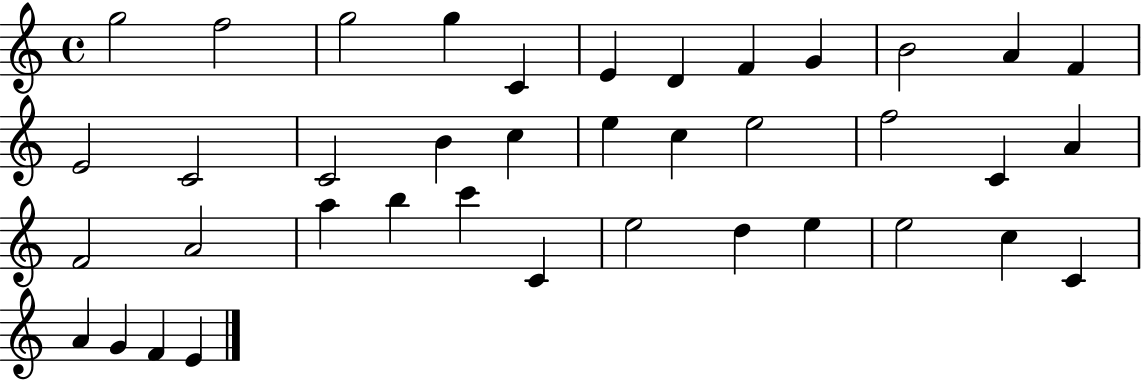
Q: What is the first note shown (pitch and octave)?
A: G5